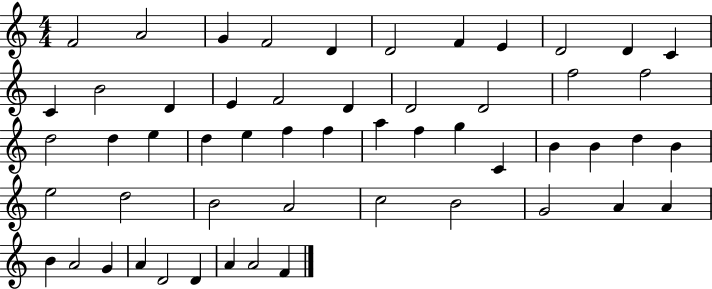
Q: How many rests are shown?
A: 0